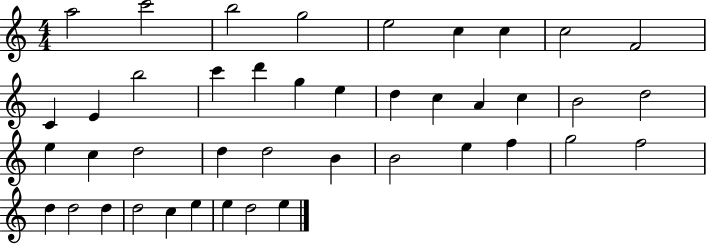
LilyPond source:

{
  \clef treble
  \numericTimeSignature
  \time 4/4
  \key c \major
  a''2 c'''2 | b''2 g''2 | e''2 c''4 c''4 | c''2 f'2 | \break c'4 e'4 b''2 | c'''4 d'''4 g''4 e''4 | d''4 c''4 a'4 c''4 | b'2 d''2 | \break e''4 c''4 d''2 | d''4 d''2 b'4 | b'2 e''4 f''4 | g''2 f''2 | \break d''4 d''2 d''4 | d''2 c''4 e''4 | e''4 d''2 e''4 | \bar "|."
}